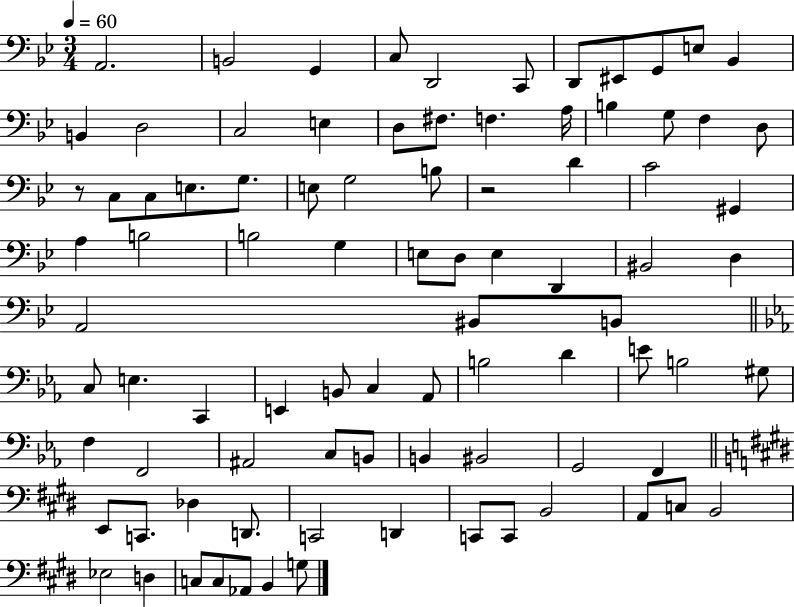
{
  \clef bass
  \numericTimeSignature
  \time 3/4
  \key bes \major
  \tempo 4 = 60
  a,2. | b,2 g,4 | c8 d,2 c,8 | d,8 eis,8 g,8 e8 bes,4 | \break b,4 d2 | c2 e4 | d8 fis8. f4. a16 | b4 g8 f4 d8 | \break r8 c8 c8 e8. g8. | e8 g2 b8 | r2 d'4 | c'2 gis,4 | \break a4 b2 | b2 g4 | e8 d8 e4 d,4 | bis,2 d4 | \break a,2 bis,8 b,8 | \bar "||" \break \key ees \major c8 e4. c,4 | e,4 b,8 c4 aes,8 | b2 d'4 | e'8 b2 gis8 | \break f4 f,2 | ais,2 c8 b,8 | b,4 bis,2 | g,2 f,4 | \break \bar "||" \break \key e \major e,8 c,8. des4 d,8. | c,2 d,4 | c,8 c,8 b,2 | a,8 c8 b,2 | \break ees2 d4 | c8 c8 aes,8 b,4 g8 | \bar "|."
}